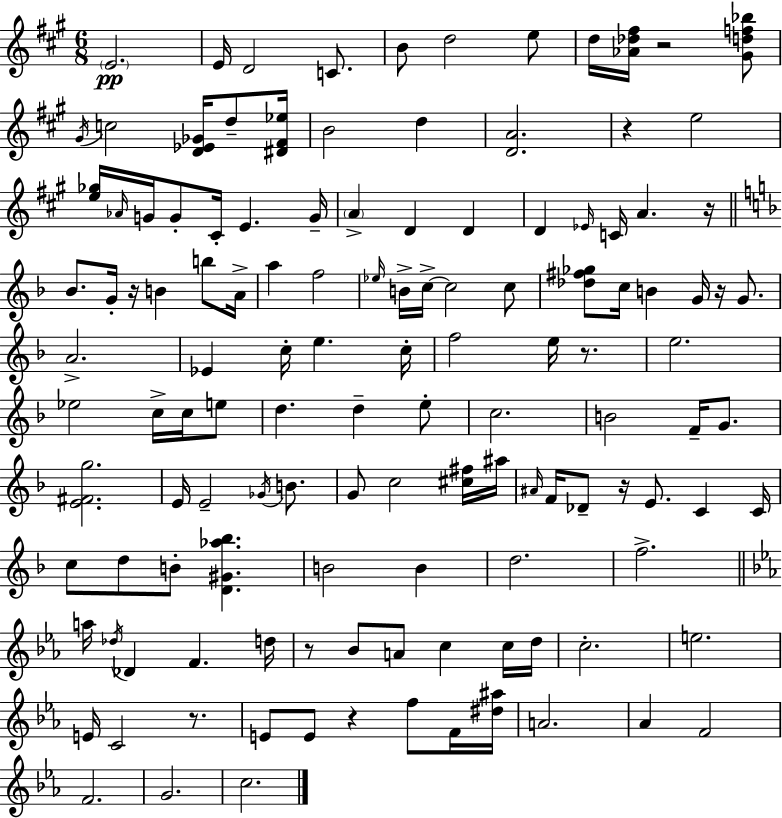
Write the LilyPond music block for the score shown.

{
  \clef treble
  \numericTimeSignature
  \time 6/8
  \key a \major
  \parenthesize e'2.\pp | e'16 d'2 c'8. | b'8 d''2 e''8 | d''16 <aes' des'' fis''>16 r2 <gis' d'' f'' bes''>8 | \break \acciaccatura { gis'16 } c''2 <d' ees' ges'>16 d''8-- <dis' fis' ees''>16 | b'2 d''4 | <d' a'>2. | r4 e''2 | \break <e'' ges''>16 \grace { aes'16 } g'16 g'8-. cis'16-. e'4. g'16-- | \parenthesize a'4-> d'4 d'4 | d'4 \grace { ees'16 } c'16 a'4. r16 | \bar "||" \break \key d \minor bes'8. g'16-. r16 b'4 b''8 a'16-> | a''4 f''2 | \grace { ees''16 } b'16-> c''16->~ c''2 c''8 | <des'' fis'' ges''>8 c''16 b'4 g'16 r16 g'8. | \break a'2.-> | ees'4 c''16-. e''4. c''16-. | f''2 e''16 r8. | e''2. | \break ees''2 c''16-> c''16 e''8 | d''4. d''4-- e''8-. | c''2. | b'2 f'16-- g'8. | \break <e' fis' g''>2. | e'16 e'2-- \acciaccatura { ges'16 } b'8. | g'8 c''2 <cis'' fis''>16 ais''16 | \grace { ais'16 } f'16 des'8-- r16 e'8. c'4 c'16 | \break c''8 d''8 b'8-. <d' gis' aes'' bes''>4. | b'2 b'4 | d''2. | f''2.-> | \break \bar "||" \break \key ees \major a''16 \acciaccatura { des''16 } des'4 f'4. d''16 | r8 bes'8 a'8 c''4 c''16 d''16 | c''2.-. | e''2. | \break e'16 c'2 r8. | e'8 e'8 r4 f''8 f'16 <dis'' ais''>16 | a'2. | aes'4 f'2 | \break f'2. | g'2. | c''2. | \bar "|."
}